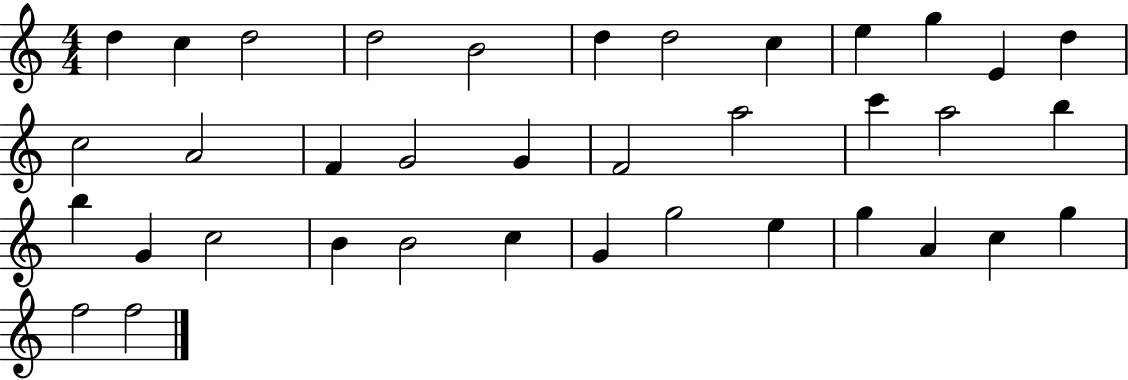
D5/q C5/q D5/h D5/h B4/h D5/q D5/h C5/q E5/q G5/q E4/q D5/q C5/h A4/h F4/q G4/h G4/q F4/h A5/h C6/q A5/h B5/q B5/q G4/q C5/h B4/q B4/h C5/q G4/q G5/h E5/q G5/q A4/q C5/q G5/q F5/h F5/h